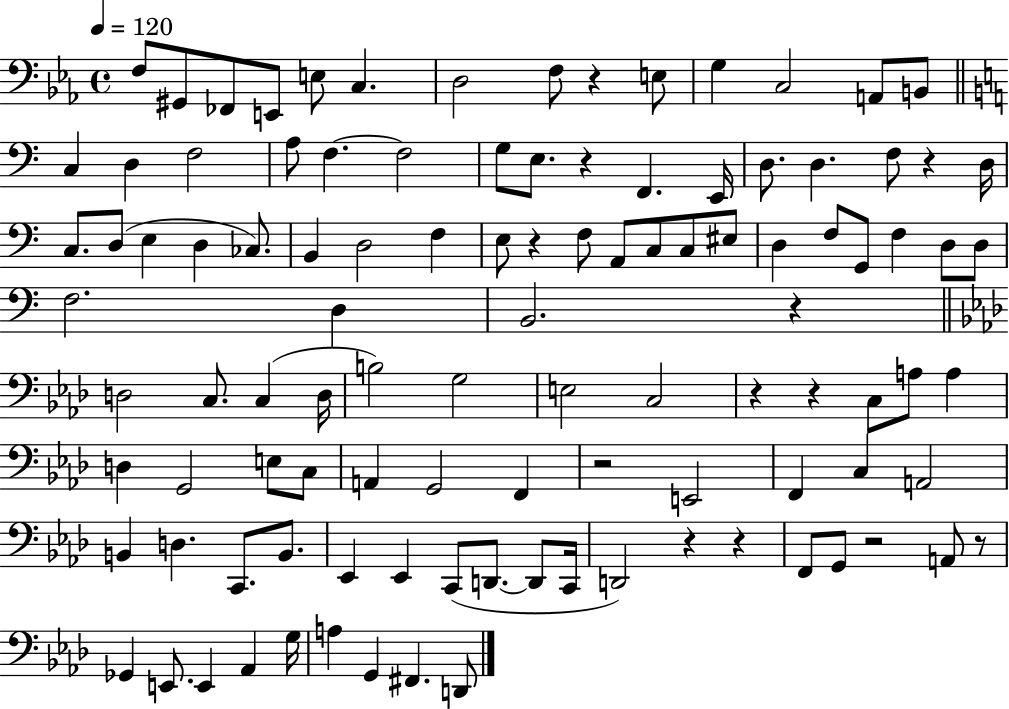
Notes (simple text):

F3/e G#2/e Fb2/e E2/e E3/e C3/q. D3/h F3/e R/q E3/e G3/q C3/h A2/e B2/e C3/q D3/q F3/h A3/e F3/q. F3/h G3/e E3/e. R/q F2/q. E2/s D3/e. D3/q. F3/e R/q D3/s C3/e. D3/e E3/q D3/q Cb3/e. B2/q D3/h F3/q E3/e R/q F3/e A2/e C3/e C3/e E#3/e D3/q F3/e G2/e F3/q D3/e D3/e F3/h. D3/q B2/h. R/q D3/h C3/e. C3/q D3/s B3/h G3/h E3/h C3/h R/q R/q C3/e A3/e A3/q D3/q G2/h E3/e C3/e A2/q G2/h F2/q R/h E2/h F2/q C3/q A2/h B2/q D3/q. C2/e. B2/e. Eb2/q Eb2/q C2/e D2/e. D2/e C2/s D2/h R/q R/q F2/e G2/e R/h A2/e R/e Gb2/q E2/e. E2/q Ab2/q G3/s A3/q G2/q F#2/q. D2/e